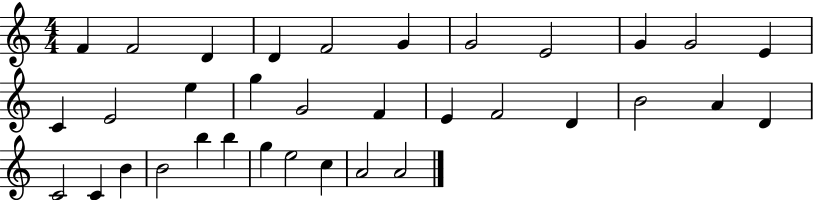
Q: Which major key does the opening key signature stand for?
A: C major